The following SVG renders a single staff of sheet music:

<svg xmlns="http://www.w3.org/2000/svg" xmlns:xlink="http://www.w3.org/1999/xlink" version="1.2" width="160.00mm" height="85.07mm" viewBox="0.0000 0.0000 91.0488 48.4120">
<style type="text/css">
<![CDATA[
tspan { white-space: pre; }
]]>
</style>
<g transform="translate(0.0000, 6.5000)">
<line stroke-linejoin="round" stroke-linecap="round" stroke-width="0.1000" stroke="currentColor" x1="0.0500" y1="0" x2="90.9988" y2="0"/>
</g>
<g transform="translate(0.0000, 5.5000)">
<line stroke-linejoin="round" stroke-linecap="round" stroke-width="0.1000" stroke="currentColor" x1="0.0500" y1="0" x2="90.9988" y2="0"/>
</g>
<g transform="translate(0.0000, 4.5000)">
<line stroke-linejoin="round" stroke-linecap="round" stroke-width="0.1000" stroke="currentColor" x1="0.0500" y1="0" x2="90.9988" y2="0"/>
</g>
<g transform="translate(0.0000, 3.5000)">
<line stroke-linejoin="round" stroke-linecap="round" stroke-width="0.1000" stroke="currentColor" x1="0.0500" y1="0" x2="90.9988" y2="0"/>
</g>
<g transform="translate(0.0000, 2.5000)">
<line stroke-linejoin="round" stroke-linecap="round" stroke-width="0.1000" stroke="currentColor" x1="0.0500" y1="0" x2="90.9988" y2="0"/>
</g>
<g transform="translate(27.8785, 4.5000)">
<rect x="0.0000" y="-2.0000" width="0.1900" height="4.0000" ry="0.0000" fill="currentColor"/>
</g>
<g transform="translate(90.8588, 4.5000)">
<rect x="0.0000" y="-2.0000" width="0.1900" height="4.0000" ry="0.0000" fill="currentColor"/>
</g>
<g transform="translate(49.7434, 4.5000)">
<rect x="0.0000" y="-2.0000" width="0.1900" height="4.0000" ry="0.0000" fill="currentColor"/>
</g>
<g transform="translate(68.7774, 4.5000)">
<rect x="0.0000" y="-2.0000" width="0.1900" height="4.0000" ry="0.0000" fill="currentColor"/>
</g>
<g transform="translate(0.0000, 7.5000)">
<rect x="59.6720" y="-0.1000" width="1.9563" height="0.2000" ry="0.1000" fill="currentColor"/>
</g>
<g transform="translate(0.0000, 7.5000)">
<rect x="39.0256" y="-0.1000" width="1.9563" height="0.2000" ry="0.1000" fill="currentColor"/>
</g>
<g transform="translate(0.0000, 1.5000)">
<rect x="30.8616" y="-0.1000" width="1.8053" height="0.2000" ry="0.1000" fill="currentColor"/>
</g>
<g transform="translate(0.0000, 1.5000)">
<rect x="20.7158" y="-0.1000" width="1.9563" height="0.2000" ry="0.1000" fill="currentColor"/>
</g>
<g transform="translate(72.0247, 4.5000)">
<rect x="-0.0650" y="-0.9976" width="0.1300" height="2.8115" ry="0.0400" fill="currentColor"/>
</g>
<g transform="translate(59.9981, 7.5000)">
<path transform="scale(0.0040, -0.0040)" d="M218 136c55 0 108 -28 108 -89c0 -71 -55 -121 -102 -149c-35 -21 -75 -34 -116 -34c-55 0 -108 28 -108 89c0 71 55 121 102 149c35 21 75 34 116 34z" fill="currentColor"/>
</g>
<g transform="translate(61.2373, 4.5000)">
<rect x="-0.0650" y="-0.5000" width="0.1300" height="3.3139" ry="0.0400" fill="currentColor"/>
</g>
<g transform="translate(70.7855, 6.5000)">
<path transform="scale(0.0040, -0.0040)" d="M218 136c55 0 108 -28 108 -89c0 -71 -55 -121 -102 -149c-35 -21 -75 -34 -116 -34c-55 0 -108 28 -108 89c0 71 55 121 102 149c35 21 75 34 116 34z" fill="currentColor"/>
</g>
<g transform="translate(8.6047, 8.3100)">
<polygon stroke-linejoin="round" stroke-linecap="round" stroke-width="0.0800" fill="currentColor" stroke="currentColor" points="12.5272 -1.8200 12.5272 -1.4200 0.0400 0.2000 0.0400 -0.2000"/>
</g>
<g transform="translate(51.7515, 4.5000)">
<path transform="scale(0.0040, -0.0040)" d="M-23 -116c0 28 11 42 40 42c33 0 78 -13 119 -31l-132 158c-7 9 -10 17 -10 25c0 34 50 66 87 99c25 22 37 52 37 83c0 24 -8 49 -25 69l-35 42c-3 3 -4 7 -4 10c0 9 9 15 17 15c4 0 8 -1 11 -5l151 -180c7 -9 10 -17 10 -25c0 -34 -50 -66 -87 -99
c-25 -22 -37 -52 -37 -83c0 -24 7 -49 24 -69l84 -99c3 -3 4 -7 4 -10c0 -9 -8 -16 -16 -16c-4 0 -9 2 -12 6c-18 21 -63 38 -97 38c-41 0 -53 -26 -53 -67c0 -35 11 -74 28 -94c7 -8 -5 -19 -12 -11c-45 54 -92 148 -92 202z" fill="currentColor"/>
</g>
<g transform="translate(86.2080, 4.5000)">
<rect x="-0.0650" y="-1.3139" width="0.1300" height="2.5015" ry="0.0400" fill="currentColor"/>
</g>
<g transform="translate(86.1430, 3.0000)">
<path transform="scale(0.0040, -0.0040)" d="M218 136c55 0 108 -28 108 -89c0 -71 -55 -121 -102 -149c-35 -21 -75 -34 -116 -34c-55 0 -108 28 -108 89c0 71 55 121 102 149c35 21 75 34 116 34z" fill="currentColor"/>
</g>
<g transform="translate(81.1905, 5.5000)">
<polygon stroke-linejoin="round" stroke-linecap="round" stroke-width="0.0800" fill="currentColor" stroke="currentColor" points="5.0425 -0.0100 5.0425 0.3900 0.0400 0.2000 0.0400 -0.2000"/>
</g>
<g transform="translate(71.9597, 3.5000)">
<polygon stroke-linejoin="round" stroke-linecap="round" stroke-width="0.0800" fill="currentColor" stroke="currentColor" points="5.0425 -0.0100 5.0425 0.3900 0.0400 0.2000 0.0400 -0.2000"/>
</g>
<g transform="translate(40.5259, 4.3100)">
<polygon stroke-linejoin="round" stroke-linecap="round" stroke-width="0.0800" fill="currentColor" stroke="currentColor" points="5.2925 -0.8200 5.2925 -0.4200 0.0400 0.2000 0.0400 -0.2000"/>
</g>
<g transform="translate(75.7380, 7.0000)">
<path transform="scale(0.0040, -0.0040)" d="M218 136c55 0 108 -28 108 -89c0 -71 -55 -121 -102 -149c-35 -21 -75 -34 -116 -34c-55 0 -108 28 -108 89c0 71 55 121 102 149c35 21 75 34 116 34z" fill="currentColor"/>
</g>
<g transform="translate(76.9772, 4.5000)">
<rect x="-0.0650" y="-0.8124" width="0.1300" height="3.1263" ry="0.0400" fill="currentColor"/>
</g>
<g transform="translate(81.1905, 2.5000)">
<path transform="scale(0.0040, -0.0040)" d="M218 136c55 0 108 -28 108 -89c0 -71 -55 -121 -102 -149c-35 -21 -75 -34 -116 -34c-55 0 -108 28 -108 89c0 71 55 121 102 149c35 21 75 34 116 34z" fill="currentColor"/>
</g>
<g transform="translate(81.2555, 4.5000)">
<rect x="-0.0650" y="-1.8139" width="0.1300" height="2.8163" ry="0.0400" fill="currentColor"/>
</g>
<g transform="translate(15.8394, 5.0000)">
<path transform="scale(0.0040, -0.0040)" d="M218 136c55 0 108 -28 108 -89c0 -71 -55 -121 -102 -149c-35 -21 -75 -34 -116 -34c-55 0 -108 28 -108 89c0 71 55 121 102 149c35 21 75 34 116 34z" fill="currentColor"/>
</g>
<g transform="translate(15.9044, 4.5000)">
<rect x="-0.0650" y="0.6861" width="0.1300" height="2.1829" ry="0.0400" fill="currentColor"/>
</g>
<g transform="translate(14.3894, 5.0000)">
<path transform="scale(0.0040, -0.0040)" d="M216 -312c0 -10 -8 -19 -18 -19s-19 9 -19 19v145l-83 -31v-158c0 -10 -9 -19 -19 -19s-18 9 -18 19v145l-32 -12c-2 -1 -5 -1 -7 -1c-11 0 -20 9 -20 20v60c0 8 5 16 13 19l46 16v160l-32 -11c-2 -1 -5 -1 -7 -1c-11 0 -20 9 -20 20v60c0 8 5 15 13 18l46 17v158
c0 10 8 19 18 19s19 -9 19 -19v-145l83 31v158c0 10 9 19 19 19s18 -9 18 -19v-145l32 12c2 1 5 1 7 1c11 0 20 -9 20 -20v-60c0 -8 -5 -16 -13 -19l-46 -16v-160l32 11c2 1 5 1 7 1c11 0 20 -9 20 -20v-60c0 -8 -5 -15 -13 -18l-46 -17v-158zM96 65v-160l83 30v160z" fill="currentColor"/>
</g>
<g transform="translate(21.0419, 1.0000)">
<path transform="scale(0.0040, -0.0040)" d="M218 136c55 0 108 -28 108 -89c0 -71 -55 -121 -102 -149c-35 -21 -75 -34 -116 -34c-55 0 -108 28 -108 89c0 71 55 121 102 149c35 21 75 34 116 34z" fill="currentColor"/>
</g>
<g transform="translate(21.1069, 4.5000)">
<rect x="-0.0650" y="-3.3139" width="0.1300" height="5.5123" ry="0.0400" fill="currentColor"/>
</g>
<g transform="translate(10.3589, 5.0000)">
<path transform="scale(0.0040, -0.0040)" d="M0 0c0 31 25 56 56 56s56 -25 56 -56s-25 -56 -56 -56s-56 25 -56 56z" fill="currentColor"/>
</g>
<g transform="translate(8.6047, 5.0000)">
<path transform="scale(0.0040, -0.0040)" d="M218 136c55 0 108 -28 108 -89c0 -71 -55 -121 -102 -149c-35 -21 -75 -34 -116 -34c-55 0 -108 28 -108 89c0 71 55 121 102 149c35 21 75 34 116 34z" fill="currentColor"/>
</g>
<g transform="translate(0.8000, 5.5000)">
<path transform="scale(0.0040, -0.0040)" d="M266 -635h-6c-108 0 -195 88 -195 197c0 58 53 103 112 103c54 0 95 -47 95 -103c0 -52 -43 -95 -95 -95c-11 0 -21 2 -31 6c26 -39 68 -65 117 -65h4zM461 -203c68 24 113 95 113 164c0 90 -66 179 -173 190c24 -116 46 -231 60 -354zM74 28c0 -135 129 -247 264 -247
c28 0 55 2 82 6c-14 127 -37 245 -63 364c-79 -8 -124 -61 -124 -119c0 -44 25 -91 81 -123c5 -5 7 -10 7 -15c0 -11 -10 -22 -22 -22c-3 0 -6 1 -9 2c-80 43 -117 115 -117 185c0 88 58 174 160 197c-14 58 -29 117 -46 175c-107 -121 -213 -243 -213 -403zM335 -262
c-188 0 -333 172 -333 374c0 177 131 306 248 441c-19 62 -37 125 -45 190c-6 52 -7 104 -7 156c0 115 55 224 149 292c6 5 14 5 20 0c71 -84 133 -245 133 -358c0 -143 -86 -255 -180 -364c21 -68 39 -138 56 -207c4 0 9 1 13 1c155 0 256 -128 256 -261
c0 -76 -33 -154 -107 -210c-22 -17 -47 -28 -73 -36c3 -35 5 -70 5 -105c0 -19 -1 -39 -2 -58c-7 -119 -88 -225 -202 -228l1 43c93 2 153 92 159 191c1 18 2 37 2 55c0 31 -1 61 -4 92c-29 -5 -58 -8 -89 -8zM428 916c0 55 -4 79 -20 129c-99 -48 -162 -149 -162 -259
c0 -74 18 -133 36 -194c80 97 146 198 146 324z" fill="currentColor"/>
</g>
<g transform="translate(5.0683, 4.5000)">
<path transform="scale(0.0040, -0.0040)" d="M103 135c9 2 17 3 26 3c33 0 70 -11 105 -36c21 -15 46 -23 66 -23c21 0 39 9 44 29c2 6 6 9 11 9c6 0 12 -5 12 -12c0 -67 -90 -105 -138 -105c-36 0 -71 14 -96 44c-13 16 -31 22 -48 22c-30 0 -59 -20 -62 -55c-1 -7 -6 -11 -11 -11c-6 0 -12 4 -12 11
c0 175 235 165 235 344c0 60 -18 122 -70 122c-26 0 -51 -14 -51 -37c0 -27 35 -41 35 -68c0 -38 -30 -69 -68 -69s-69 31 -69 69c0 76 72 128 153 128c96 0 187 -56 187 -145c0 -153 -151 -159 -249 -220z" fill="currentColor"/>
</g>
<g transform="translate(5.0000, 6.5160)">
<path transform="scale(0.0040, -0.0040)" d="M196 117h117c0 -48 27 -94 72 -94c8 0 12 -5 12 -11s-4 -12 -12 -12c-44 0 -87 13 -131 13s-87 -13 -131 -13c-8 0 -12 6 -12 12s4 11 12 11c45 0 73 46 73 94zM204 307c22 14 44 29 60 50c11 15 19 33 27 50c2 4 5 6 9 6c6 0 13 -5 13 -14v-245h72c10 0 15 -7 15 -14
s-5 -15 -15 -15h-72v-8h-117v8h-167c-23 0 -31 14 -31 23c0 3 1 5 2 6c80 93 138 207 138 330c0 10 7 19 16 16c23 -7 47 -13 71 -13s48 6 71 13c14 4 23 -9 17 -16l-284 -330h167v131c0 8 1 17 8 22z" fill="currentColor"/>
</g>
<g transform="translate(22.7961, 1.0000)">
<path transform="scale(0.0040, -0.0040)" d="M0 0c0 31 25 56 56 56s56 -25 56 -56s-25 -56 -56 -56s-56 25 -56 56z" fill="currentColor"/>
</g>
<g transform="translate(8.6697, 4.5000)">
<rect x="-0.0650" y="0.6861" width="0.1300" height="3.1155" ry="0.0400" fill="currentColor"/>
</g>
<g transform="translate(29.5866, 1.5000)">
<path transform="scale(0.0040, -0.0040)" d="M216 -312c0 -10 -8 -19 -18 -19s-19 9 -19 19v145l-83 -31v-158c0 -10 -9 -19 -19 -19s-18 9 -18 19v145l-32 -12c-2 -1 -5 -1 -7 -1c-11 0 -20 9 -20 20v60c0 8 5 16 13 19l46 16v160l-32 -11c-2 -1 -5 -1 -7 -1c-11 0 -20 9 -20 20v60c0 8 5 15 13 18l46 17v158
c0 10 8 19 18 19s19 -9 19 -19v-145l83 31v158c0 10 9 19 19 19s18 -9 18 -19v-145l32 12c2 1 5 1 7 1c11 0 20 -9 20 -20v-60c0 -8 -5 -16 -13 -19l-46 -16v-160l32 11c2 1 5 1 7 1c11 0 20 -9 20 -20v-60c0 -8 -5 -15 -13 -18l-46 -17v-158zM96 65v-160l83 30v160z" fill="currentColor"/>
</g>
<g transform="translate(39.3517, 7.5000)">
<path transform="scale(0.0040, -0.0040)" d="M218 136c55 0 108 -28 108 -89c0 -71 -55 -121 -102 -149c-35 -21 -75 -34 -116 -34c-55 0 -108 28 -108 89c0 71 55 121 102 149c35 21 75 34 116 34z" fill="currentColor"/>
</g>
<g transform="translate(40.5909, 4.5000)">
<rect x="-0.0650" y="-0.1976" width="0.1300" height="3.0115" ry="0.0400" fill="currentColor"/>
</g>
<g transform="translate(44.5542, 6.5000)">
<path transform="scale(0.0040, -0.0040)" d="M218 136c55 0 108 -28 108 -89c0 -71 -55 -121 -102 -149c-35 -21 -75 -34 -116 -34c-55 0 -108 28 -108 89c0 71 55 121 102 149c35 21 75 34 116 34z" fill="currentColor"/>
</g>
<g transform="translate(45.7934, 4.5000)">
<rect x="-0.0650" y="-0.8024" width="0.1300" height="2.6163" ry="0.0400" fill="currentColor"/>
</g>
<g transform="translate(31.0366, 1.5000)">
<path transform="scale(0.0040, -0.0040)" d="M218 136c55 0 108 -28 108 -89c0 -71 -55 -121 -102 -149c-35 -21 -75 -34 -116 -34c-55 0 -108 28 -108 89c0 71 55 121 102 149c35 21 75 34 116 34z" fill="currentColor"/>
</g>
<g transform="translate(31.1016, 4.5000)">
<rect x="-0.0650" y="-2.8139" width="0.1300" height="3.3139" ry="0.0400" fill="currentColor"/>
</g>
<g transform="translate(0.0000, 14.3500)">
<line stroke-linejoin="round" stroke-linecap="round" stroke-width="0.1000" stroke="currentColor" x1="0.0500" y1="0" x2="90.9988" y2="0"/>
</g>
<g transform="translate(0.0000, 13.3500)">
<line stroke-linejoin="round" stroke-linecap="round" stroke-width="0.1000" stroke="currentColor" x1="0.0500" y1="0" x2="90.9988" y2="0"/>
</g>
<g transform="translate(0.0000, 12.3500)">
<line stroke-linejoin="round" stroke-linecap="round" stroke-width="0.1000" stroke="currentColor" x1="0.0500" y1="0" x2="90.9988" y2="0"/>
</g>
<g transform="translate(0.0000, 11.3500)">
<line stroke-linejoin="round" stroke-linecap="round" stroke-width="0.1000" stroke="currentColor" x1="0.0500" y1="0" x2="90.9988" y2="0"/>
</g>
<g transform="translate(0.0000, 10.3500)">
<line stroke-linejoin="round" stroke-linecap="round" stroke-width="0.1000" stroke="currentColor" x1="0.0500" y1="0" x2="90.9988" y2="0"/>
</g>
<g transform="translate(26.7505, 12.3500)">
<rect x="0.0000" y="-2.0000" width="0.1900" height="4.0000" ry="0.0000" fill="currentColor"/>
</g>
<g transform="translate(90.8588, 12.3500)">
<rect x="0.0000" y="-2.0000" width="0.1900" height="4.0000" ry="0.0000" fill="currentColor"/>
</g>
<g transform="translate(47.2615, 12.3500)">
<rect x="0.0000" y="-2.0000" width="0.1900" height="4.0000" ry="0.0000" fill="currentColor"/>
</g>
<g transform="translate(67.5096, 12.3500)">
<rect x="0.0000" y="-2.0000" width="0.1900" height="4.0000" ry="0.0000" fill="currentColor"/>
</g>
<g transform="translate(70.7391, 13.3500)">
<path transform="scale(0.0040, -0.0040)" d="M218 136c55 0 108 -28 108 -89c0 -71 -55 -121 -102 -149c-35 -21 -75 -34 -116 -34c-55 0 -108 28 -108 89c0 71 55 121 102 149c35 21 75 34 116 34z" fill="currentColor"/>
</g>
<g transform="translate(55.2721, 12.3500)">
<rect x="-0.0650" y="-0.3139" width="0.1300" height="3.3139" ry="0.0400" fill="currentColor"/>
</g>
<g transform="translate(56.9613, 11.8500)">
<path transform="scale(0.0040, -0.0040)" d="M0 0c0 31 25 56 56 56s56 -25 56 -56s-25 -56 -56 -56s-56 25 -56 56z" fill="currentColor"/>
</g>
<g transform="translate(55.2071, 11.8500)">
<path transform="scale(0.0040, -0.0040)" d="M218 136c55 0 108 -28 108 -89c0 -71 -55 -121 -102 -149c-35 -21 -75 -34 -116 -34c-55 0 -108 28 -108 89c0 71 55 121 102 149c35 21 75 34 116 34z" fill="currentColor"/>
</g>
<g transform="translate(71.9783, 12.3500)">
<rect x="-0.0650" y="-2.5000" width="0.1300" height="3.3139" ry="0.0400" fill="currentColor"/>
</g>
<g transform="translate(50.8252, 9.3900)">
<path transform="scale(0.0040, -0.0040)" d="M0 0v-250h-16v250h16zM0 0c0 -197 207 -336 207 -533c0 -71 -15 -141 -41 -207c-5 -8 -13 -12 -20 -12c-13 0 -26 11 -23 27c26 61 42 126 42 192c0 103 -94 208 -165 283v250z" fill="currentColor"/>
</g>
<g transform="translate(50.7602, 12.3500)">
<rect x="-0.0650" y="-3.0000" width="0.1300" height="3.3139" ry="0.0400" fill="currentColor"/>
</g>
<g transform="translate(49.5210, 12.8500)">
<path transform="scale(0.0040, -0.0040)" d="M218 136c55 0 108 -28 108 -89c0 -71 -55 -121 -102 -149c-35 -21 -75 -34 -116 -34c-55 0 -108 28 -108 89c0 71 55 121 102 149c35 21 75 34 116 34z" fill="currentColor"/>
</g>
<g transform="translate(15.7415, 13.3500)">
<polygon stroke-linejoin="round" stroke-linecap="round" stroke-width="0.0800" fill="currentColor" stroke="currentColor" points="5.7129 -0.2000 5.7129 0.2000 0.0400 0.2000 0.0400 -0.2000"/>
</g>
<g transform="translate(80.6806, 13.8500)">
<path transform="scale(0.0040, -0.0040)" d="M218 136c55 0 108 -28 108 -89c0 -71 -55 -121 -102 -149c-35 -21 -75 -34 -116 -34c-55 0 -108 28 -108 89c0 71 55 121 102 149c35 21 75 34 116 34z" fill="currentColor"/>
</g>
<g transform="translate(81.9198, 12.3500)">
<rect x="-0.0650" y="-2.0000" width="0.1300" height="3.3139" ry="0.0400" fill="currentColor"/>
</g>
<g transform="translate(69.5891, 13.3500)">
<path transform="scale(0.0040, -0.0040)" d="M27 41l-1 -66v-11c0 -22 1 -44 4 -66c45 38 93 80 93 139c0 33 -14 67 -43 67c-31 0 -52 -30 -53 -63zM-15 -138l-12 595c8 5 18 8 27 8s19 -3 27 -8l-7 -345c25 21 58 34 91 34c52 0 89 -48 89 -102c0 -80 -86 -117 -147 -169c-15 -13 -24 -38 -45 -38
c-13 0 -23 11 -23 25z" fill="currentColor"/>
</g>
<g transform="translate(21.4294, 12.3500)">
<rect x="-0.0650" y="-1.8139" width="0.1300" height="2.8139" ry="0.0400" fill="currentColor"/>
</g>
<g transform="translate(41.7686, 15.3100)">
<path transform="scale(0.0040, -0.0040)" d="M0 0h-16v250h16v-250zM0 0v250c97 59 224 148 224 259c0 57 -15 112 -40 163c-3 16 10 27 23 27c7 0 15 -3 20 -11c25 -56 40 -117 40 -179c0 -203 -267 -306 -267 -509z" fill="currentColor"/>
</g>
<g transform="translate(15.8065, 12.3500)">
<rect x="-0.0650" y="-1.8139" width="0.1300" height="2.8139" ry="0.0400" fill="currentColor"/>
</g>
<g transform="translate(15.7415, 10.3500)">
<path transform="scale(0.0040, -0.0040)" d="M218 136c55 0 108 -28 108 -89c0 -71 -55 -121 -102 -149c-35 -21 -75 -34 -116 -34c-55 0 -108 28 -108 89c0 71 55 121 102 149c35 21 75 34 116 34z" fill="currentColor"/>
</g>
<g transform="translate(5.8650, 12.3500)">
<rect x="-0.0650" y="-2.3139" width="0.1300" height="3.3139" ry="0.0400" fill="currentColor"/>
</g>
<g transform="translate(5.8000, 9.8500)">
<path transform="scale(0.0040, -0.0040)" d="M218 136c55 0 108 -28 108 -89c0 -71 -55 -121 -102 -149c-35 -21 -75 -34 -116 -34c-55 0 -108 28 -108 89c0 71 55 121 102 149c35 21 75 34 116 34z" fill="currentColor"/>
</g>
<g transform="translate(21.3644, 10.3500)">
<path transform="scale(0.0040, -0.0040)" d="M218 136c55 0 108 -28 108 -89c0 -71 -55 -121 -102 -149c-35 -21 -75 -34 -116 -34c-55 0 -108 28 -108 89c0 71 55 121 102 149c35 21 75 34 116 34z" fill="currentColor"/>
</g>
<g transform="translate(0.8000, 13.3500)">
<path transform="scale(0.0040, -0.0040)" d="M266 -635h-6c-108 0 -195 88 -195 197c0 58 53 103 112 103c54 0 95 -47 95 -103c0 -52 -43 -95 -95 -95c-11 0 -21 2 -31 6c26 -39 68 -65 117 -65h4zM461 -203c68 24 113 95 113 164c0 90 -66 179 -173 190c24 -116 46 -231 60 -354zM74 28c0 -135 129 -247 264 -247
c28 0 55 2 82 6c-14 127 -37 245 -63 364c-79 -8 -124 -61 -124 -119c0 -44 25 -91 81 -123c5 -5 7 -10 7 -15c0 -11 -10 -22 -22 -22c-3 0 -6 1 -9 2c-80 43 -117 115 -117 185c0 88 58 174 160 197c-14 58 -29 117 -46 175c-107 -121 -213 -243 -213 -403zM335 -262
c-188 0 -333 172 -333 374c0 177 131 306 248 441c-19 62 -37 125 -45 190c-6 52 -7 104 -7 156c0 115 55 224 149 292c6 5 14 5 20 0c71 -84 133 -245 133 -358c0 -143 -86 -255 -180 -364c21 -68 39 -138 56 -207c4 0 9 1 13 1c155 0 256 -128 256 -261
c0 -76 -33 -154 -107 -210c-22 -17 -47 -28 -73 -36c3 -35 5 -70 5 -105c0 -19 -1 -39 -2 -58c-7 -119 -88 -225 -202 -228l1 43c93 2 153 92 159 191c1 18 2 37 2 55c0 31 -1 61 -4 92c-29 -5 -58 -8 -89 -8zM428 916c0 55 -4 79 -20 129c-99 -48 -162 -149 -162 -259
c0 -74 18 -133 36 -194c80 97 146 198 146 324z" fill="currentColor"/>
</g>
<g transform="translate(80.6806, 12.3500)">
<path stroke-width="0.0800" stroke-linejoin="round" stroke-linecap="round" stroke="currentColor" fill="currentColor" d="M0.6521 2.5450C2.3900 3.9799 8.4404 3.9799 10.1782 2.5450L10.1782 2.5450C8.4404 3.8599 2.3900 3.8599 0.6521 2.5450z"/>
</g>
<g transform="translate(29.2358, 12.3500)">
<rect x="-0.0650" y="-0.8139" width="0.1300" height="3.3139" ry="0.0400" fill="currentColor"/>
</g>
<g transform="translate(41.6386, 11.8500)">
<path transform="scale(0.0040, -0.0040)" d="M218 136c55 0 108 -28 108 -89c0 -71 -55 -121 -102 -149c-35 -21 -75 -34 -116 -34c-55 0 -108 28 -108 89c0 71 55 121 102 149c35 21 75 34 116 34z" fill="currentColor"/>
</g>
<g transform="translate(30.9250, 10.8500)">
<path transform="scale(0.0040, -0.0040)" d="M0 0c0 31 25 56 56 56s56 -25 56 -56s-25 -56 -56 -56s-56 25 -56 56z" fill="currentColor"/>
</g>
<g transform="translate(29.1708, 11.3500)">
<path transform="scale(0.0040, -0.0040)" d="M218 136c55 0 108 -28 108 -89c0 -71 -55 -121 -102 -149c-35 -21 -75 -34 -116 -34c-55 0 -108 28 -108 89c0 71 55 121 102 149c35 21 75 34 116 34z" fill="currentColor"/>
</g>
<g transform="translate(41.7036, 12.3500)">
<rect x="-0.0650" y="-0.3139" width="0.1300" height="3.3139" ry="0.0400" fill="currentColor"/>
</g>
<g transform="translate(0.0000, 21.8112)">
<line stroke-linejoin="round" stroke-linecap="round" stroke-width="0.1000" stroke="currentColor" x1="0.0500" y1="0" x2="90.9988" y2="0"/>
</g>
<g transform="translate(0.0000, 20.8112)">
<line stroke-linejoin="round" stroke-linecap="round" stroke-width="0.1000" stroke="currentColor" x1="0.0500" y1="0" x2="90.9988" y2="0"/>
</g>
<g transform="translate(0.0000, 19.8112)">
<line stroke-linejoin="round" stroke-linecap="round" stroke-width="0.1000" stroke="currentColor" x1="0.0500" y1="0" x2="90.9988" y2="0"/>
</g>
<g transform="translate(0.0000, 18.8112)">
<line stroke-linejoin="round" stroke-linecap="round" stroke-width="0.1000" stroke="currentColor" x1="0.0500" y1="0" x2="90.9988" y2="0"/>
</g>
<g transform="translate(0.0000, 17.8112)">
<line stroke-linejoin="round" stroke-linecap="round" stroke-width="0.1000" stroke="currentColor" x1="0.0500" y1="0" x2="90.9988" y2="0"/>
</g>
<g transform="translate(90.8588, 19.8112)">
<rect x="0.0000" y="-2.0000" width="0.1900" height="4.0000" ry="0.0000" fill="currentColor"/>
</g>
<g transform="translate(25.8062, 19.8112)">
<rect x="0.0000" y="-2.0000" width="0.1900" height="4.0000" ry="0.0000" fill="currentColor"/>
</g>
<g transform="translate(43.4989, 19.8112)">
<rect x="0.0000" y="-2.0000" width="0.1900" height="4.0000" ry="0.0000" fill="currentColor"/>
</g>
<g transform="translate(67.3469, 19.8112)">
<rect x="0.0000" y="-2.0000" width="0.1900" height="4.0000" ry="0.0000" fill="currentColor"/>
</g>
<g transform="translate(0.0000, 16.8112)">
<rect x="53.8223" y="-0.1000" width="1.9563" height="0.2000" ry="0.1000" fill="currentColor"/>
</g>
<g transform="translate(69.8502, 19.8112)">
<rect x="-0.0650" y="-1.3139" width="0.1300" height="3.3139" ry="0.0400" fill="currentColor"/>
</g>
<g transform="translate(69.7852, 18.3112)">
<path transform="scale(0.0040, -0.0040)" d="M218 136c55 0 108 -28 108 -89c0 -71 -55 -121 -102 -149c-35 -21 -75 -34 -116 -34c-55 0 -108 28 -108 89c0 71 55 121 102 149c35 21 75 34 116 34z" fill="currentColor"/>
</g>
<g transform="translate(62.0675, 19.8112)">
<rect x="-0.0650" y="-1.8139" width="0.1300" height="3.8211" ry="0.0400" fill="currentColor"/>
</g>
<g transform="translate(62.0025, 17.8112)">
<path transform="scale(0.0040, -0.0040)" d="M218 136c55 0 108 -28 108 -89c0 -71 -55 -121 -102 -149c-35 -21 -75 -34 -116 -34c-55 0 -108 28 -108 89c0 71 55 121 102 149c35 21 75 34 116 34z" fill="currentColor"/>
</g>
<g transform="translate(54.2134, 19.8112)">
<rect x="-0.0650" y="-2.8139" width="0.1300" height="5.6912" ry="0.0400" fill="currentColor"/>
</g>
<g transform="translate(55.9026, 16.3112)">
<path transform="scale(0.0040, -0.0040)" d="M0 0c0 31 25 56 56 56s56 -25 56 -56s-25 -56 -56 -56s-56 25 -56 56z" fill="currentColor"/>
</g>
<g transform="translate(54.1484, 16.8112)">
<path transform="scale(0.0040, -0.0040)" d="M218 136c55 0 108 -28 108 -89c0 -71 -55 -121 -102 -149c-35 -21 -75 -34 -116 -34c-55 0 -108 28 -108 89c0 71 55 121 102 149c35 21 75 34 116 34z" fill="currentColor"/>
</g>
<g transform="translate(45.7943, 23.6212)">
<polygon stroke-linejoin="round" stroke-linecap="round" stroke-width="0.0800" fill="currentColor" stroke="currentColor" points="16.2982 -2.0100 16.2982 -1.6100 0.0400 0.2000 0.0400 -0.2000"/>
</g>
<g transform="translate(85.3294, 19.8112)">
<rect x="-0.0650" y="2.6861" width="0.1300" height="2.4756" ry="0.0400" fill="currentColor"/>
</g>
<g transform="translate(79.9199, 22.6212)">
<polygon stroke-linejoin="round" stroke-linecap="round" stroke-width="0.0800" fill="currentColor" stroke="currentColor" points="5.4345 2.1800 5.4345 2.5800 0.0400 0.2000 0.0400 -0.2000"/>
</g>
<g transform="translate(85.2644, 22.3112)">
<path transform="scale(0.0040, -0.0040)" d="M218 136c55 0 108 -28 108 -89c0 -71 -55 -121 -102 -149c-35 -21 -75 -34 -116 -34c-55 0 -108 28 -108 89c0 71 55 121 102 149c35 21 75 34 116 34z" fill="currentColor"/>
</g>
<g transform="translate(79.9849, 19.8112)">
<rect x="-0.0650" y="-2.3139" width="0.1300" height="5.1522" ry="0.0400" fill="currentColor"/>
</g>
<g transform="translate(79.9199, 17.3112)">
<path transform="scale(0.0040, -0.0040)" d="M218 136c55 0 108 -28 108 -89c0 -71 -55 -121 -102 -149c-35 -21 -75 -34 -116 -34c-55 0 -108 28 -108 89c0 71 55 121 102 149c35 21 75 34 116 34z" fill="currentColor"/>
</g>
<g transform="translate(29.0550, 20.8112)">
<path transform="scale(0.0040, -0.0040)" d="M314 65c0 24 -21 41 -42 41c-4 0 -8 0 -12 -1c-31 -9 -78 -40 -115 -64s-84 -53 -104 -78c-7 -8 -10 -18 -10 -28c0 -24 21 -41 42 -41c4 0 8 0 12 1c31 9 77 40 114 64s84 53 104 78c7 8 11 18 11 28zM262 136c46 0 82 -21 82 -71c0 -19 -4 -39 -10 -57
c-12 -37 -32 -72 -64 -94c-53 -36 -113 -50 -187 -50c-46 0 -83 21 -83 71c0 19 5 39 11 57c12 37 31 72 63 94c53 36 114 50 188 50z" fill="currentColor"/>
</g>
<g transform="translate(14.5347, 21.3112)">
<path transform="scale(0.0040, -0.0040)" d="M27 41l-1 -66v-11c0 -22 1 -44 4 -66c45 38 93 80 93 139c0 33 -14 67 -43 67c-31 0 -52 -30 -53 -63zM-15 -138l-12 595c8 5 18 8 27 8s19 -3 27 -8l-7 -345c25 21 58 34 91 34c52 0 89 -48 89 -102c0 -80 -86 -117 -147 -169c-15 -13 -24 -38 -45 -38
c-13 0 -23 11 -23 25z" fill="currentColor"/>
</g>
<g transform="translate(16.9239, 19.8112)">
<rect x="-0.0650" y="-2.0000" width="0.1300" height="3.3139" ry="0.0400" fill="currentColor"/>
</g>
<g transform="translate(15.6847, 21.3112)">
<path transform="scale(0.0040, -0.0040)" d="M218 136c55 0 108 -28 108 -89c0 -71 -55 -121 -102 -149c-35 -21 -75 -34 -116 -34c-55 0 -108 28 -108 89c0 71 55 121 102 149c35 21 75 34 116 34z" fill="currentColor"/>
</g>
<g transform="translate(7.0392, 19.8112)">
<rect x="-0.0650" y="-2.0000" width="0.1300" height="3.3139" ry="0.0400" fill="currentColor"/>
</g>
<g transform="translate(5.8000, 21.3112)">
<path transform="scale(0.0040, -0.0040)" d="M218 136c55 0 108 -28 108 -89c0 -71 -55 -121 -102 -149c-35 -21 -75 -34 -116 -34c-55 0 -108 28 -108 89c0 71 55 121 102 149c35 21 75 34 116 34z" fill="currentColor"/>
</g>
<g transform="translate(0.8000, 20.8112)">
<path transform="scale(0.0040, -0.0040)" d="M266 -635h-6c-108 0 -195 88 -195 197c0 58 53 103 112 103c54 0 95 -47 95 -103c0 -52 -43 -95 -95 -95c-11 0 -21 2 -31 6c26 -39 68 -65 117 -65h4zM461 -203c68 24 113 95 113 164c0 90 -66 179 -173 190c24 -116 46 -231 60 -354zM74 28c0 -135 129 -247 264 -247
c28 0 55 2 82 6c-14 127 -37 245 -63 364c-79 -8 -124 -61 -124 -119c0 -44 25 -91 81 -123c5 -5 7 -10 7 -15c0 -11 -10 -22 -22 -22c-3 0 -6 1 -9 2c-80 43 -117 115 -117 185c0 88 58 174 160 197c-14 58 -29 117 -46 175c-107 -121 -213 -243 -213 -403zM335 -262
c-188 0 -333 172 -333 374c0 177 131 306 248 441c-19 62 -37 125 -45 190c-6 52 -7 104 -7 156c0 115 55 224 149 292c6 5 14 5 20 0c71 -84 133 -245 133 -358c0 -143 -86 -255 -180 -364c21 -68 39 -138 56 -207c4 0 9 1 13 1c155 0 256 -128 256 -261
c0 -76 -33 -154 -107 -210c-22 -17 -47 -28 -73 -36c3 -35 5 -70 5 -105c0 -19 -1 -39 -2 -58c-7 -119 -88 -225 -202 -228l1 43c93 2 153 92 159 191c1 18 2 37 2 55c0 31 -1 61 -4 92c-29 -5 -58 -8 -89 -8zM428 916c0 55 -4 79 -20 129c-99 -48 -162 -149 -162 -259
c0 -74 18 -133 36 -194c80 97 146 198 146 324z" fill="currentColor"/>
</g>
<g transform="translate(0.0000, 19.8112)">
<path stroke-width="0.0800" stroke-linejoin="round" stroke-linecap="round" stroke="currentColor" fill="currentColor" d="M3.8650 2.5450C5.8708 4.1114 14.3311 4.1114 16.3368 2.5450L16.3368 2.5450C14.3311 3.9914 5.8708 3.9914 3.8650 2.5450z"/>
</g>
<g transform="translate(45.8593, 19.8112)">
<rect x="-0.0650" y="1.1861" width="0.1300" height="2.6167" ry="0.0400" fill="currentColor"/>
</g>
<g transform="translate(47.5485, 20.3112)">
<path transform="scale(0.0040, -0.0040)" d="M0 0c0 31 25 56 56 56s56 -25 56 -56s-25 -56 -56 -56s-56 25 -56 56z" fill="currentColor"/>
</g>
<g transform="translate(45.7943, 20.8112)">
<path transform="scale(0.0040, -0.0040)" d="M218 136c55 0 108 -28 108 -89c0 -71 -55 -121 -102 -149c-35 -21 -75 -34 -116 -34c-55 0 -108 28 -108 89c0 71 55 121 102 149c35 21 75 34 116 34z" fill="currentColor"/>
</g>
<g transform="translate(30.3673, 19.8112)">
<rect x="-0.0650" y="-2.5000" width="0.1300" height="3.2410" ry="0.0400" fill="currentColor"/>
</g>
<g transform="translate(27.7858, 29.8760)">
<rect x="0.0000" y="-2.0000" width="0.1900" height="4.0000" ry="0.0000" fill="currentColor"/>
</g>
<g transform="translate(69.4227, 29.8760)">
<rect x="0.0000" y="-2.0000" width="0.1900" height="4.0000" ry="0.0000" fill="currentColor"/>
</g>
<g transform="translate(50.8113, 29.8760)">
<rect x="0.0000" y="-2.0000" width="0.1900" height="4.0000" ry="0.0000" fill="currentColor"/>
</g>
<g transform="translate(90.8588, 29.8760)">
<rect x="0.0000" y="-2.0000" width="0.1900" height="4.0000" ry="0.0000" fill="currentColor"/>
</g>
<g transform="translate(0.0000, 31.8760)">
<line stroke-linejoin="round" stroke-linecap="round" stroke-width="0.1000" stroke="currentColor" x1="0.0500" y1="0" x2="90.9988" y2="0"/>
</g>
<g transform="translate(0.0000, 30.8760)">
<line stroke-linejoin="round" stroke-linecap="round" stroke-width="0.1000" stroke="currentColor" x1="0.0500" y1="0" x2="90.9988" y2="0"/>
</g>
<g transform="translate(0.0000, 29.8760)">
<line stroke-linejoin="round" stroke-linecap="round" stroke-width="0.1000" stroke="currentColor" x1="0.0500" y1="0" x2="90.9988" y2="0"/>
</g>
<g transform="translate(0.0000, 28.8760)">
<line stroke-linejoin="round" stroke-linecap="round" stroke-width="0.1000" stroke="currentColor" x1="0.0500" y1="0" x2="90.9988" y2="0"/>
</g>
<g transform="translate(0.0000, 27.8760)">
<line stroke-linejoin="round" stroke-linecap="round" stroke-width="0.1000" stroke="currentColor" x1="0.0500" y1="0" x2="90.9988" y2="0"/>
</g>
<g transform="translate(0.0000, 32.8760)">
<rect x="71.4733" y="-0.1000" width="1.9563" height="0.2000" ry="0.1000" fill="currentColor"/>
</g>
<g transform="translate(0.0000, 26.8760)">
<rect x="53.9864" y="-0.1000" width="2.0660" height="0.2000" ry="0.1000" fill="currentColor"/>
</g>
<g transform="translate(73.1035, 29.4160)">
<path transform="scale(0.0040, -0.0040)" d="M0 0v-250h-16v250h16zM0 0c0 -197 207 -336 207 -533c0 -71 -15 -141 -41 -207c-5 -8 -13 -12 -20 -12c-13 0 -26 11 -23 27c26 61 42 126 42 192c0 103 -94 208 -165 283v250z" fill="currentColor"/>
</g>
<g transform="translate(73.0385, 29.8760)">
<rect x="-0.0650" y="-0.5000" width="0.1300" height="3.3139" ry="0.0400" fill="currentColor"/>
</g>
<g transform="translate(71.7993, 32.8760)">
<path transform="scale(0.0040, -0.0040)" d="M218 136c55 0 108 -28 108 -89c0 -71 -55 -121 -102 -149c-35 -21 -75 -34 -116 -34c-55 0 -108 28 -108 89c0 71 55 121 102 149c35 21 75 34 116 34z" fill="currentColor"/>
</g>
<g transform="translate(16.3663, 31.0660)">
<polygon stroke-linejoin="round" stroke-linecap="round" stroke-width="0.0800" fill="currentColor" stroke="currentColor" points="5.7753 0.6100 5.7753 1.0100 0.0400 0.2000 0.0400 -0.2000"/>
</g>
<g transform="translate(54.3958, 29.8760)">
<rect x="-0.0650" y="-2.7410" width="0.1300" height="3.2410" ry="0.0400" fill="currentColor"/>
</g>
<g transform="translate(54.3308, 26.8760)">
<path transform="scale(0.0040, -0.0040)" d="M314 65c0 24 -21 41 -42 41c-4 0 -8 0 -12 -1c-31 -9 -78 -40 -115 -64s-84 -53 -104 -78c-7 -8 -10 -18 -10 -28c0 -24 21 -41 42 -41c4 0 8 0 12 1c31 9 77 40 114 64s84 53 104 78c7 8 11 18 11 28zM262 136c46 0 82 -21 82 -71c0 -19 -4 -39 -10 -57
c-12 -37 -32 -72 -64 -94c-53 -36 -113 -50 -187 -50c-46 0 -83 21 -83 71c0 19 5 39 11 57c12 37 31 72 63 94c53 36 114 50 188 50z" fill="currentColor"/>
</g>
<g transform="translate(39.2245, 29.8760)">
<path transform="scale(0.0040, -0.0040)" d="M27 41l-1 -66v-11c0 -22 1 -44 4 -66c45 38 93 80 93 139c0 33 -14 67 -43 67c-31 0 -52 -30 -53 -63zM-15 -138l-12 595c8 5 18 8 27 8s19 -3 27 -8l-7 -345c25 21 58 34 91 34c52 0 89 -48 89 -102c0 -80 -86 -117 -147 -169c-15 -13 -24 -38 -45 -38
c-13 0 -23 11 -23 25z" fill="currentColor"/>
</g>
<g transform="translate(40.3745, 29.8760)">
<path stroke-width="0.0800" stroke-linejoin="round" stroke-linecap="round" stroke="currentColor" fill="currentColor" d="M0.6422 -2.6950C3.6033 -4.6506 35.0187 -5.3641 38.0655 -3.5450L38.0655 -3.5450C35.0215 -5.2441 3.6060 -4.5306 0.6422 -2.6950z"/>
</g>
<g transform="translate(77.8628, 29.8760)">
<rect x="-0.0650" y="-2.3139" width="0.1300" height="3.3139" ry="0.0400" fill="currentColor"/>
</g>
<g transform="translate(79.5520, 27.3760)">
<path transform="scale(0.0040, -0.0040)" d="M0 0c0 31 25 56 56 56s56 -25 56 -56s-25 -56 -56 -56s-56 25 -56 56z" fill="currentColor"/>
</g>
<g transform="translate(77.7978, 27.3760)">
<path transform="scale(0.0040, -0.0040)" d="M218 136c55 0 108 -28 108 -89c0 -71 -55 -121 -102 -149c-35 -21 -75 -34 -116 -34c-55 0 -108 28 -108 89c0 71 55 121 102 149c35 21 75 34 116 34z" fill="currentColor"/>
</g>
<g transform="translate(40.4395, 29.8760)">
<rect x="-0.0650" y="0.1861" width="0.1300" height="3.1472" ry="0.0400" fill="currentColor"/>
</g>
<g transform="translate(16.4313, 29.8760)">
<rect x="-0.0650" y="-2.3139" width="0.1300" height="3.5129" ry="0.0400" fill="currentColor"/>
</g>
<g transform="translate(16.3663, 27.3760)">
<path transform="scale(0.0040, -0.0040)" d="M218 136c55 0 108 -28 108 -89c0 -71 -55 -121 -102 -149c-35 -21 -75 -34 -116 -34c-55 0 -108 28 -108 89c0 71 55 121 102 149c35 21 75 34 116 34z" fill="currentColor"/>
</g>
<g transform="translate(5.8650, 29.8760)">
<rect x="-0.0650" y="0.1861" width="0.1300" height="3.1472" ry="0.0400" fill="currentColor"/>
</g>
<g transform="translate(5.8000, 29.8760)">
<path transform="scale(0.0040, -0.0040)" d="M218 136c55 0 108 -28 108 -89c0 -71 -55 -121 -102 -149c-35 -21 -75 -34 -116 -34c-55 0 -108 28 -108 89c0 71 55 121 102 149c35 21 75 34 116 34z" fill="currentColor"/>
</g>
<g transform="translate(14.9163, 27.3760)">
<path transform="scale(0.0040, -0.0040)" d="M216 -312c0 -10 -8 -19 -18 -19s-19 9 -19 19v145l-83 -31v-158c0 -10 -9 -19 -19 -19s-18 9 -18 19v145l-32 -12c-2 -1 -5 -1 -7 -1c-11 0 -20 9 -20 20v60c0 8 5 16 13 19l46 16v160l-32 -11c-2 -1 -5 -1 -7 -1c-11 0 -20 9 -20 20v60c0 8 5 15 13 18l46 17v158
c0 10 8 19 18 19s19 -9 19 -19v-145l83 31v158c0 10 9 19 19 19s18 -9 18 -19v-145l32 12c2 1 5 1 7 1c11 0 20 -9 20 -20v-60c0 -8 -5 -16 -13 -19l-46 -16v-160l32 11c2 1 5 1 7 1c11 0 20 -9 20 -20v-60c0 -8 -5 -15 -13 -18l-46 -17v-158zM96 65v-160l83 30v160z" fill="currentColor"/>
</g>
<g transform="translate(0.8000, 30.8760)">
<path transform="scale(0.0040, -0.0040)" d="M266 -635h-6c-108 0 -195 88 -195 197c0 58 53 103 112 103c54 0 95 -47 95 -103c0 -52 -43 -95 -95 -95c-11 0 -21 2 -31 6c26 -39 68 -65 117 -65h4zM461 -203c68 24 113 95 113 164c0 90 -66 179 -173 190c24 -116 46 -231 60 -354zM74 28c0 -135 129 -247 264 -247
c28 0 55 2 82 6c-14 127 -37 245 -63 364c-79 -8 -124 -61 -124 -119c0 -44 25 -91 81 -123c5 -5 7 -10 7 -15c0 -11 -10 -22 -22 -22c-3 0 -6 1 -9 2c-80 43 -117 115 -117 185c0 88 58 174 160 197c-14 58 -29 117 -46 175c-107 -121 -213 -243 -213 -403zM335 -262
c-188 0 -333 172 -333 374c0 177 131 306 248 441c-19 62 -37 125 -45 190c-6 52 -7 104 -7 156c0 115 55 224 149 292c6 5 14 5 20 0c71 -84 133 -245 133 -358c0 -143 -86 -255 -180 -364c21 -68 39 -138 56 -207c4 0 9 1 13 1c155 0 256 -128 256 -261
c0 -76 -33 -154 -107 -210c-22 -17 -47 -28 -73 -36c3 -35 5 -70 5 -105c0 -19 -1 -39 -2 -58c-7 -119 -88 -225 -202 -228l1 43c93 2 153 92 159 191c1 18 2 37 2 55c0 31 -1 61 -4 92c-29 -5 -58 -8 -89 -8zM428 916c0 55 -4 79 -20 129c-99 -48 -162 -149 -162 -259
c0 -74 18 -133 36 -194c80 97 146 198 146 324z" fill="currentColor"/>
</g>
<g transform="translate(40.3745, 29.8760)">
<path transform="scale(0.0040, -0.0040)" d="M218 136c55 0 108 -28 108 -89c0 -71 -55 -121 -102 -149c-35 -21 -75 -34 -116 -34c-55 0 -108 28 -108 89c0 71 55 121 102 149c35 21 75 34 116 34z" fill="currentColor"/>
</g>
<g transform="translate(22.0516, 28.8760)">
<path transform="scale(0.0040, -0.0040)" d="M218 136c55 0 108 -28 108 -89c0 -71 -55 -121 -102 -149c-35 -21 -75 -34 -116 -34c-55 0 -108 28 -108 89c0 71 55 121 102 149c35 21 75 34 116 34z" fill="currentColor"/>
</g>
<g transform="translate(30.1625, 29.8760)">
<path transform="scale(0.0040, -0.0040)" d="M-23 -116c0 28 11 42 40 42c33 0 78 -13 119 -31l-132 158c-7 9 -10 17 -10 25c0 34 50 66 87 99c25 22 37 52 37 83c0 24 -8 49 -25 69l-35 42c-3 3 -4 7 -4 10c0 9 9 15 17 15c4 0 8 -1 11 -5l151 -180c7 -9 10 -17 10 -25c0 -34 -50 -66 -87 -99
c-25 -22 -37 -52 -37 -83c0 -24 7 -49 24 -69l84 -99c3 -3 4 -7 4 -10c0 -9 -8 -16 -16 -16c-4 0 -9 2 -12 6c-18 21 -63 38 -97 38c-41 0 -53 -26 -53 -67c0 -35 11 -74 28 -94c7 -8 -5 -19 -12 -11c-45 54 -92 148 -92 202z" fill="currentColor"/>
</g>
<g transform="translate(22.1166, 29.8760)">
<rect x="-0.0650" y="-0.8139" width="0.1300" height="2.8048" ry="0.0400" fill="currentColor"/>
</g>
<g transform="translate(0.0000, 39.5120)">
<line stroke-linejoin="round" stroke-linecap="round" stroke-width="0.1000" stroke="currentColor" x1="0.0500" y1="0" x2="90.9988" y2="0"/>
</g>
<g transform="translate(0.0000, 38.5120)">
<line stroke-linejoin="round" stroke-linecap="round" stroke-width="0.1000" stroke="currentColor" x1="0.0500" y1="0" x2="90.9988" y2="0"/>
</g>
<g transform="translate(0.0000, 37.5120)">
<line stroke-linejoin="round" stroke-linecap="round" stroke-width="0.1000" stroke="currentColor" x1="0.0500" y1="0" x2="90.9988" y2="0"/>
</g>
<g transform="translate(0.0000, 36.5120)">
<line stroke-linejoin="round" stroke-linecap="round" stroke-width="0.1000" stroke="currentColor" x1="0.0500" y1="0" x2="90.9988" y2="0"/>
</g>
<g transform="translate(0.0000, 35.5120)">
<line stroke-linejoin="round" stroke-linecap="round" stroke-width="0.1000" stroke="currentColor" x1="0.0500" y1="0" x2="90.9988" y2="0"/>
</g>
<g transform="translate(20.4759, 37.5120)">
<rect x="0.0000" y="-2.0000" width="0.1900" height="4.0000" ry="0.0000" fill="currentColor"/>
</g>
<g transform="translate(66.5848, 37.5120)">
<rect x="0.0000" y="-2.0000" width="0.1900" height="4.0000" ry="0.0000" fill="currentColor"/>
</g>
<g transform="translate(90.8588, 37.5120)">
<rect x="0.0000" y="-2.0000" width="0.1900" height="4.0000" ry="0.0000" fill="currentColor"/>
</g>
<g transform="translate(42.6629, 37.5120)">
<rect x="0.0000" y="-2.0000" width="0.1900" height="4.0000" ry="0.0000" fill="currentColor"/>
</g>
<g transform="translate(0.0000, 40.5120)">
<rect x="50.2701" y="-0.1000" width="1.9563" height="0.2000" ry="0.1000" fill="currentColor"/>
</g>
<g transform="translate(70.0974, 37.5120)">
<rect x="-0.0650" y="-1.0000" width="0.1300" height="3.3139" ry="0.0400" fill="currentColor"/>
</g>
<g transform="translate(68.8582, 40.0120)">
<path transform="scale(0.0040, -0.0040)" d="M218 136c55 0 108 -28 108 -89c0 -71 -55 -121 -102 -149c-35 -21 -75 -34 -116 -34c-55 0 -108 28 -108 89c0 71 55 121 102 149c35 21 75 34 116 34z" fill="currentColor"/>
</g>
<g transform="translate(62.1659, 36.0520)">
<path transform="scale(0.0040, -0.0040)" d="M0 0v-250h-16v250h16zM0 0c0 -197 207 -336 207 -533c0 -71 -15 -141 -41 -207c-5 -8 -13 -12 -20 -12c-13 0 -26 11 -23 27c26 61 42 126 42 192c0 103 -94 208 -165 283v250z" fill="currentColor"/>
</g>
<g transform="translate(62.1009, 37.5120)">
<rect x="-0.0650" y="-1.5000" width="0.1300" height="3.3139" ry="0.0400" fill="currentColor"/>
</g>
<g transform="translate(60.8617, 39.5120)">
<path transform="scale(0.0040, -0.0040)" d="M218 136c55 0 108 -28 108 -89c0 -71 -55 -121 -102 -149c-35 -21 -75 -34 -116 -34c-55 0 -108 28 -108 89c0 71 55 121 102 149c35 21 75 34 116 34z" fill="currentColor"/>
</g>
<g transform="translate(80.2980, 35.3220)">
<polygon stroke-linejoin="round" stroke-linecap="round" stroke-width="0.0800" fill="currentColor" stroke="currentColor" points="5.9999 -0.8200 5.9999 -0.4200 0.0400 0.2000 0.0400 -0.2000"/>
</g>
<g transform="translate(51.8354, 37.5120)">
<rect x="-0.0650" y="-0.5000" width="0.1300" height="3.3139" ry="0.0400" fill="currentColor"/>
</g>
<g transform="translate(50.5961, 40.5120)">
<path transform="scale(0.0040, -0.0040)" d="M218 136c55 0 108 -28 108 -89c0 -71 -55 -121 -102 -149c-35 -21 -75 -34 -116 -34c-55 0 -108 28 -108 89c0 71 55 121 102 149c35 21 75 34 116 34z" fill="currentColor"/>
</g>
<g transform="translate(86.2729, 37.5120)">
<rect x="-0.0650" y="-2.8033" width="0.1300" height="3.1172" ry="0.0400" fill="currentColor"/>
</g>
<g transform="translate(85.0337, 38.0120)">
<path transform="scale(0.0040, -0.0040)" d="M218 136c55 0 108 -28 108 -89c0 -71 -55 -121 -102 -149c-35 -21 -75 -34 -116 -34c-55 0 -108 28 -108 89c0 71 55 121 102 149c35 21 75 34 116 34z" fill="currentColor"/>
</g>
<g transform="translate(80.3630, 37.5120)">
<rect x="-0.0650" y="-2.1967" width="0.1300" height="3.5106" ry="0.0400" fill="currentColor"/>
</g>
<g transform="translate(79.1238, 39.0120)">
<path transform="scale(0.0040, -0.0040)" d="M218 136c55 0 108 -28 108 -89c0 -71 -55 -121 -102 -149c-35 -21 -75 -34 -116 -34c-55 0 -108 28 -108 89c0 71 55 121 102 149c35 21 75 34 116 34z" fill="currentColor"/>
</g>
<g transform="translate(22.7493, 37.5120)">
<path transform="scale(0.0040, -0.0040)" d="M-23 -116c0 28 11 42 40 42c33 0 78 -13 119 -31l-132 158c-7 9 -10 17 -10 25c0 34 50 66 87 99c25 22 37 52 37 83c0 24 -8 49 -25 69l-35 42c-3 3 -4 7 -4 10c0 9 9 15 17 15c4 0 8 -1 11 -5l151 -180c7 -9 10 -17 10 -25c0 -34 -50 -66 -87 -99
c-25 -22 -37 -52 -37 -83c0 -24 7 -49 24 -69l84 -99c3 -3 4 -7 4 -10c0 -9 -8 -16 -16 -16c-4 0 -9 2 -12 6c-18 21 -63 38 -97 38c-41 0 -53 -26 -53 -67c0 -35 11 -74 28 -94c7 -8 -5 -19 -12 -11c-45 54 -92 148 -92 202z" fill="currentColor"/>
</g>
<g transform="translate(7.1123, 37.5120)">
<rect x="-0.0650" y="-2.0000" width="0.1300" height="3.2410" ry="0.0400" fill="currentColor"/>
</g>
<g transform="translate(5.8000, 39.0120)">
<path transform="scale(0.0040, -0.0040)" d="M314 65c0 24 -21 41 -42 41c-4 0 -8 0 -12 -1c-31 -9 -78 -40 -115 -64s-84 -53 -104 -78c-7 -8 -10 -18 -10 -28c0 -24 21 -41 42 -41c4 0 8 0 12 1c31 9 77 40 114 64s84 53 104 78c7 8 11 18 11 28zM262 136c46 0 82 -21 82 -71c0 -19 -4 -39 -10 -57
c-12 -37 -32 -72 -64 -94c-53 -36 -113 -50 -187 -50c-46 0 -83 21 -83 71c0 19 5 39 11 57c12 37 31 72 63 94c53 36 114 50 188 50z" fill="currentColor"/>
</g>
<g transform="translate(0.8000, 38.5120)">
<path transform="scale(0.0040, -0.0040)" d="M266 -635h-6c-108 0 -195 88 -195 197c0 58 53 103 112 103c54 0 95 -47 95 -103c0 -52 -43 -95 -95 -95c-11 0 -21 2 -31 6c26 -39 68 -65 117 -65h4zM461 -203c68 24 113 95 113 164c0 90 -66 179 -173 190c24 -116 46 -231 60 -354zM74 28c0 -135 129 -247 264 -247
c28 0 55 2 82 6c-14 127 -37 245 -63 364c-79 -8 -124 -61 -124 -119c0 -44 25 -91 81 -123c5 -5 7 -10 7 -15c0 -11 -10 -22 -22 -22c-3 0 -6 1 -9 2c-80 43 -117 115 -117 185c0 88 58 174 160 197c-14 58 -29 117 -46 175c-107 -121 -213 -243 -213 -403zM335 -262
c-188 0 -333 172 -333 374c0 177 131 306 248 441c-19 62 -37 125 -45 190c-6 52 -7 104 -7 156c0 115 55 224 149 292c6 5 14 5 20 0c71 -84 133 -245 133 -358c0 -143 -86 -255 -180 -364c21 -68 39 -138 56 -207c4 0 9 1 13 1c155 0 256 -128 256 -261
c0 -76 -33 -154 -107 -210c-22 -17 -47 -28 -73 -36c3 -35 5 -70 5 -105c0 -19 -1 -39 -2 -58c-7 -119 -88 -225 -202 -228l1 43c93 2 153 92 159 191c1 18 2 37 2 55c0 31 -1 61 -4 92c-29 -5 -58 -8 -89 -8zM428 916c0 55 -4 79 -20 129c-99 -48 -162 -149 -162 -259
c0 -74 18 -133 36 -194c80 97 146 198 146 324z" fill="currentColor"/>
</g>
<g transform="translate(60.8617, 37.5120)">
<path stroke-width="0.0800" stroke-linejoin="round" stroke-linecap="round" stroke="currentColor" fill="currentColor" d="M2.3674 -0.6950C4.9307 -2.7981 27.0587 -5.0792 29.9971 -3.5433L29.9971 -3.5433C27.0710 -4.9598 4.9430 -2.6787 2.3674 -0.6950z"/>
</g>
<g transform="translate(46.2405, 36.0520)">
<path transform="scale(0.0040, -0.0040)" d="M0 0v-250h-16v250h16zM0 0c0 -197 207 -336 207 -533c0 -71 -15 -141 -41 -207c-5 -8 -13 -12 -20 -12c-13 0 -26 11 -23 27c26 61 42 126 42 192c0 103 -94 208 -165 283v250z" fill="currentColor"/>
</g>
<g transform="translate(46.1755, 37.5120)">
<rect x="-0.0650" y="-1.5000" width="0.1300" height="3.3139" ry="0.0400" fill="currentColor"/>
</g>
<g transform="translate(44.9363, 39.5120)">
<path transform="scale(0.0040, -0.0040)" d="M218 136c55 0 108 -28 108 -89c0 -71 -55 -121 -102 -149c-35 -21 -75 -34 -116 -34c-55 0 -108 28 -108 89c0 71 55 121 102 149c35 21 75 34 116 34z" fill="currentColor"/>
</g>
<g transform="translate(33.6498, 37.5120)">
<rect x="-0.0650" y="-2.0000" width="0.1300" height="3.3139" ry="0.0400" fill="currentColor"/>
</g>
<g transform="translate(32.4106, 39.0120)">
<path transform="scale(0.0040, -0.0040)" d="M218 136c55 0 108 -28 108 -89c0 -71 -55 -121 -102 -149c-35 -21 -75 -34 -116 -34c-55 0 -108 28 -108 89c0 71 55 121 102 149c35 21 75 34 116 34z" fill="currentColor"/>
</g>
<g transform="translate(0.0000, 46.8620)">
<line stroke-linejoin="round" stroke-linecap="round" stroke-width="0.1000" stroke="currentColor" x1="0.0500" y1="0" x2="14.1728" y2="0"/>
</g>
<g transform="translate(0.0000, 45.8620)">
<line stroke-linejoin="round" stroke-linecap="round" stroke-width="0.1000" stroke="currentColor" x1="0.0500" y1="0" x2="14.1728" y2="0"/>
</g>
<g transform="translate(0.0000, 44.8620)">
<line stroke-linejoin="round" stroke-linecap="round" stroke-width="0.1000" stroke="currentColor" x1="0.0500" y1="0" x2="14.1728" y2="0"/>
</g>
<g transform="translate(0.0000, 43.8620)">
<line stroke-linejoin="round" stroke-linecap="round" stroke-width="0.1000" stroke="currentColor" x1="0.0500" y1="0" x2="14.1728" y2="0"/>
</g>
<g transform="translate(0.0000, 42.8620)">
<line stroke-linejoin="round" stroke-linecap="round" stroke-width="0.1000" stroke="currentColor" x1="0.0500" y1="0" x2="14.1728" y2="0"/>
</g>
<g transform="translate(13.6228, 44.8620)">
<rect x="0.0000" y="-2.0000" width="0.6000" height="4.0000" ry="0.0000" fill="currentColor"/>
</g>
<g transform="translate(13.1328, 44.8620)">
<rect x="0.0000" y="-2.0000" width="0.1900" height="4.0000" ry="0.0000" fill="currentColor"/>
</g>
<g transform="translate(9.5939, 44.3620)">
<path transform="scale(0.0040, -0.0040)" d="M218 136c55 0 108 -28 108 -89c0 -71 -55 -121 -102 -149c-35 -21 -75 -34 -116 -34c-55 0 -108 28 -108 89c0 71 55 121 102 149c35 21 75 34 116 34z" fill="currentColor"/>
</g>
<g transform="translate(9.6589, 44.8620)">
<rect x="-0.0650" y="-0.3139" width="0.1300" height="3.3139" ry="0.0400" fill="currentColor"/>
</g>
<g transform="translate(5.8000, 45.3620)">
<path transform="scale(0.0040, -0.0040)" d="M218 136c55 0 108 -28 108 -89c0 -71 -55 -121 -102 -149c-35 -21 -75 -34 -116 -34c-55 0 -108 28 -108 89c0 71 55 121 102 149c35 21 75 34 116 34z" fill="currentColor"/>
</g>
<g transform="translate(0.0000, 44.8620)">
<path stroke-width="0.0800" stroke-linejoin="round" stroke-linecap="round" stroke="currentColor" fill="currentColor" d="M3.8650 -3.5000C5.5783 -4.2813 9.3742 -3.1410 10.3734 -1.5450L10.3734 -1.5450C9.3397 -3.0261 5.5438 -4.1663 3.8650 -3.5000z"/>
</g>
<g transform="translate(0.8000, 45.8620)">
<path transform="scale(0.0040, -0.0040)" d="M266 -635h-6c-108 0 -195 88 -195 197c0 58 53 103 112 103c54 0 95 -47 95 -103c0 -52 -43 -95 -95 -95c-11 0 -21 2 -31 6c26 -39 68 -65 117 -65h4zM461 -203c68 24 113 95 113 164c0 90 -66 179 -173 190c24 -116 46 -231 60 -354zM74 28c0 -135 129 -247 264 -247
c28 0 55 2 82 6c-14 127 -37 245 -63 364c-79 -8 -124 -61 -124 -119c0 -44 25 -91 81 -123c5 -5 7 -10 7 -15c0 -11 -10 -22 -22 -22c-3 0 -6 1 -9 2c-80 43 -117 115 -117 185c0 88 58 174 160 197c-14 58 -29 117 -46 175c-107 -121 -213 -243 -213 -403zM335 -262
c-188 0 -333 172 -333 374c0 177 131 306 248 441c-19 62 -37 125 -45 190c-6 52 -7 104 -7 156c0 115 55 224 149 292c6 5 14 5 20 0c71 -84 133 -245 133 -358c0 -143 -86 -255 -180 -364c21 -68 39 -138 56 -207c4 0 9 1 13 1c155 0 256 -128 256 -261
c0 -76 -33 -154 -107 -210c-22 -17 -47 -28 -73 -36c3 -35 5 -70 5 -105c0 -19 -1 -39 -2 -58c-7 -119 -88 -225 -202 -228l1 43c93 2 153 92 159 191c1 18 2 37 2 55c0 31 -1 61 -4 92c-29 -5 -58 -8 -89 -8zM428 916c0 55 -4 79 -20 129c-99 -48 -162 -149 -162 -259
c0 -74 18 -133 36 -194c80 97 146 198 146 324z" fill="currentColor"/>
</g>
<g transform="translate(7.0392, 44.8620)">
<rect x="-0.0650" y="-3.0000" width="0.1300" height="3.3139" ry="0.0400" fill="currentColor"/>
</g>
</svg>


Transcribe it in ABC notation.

X:1
T:
M:2/4
L:1/8
K:C
A3/2 ^A b3/2 | ^a2 C E | z2 C2 | E D f e |
g2 f f | d3 c | A c3 | _G2 (F2 |
F2 _F2) | G4 | G3/2 a3/2 f | e2 g D |
B2 ^g d | z2 (_B2 | a4 | C g3) |
F4 | z2 F2 | E C2 (E | D2 F A |
A2 c2) |]